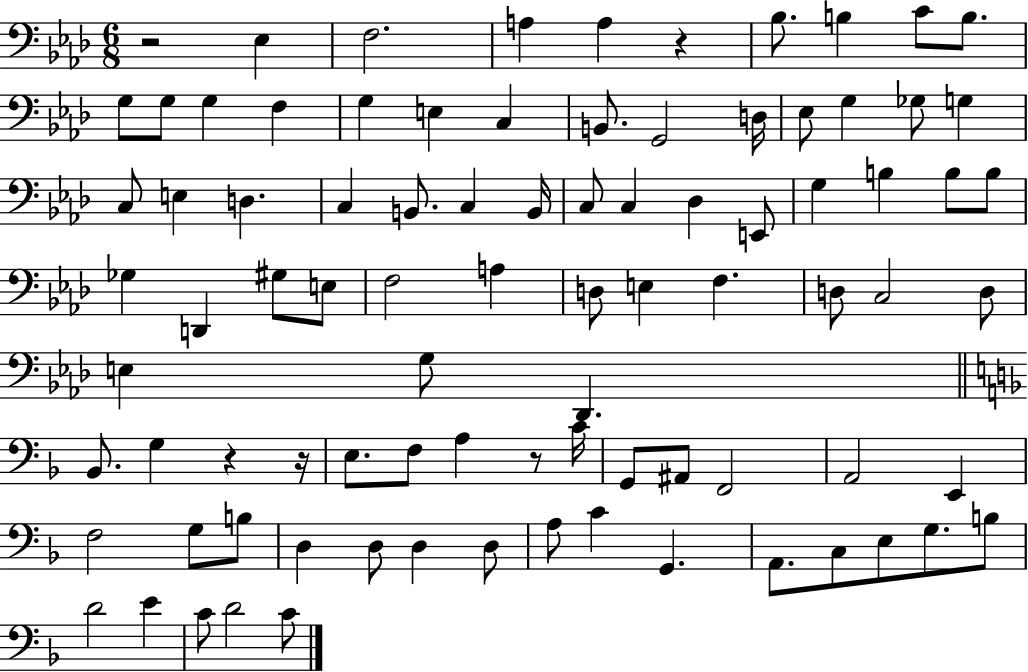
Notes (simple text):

R/h Eb3/q F3/h. A3/q A3/q R/q Bb3/e. B3/q C4/e B3/e. G3/e G3/e G3/q F3/q G3/q E3/q C3/q B2/e. G2/h D3/s Eb3/e G3/q Gb3/e G3/q C3/e E3/q D3/q. C3/q B2/e. C3/q B2/s C3/e C3/q Db3/q E2/e G3/q B3/q B3/e B3/e Gb3/q D2/q G#3/e E3/e F3/h A3/q D3/e E3/q F3/q. D3/e C3/h D3/e E3/q G3/e Db2/q. Bb2/e. G3/q R/q R/s E3/e. F3/e A3/q R/e C4/s G2/e A#2/e F2/h A2/h E2/q F3/h G3/e B3/e D3/q D3/e D3/q D3/e A3/e C4/q G2/q. A2/e. C3/e E3/e G3/e. B3/e D4/h E4/q C4/e D4/h C4/e